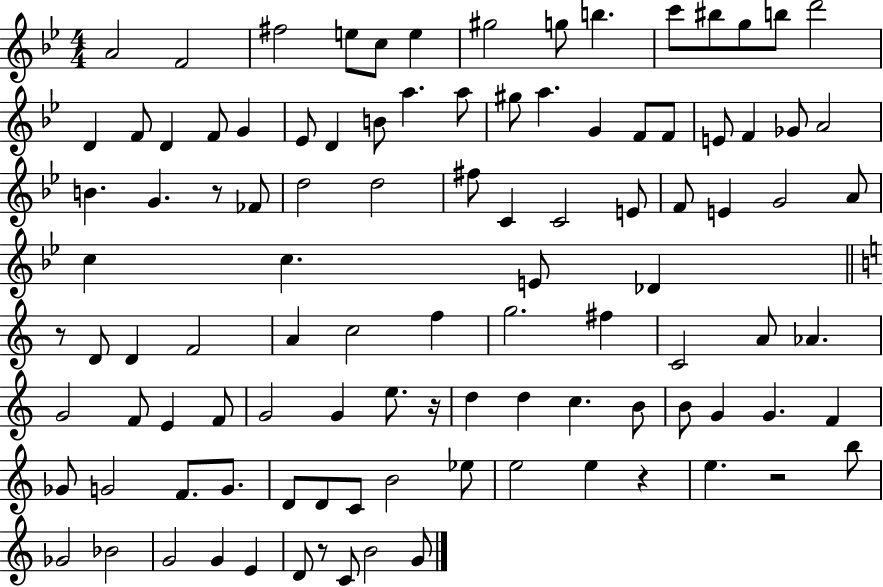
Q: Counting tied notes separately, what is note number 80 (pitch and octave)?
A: G4